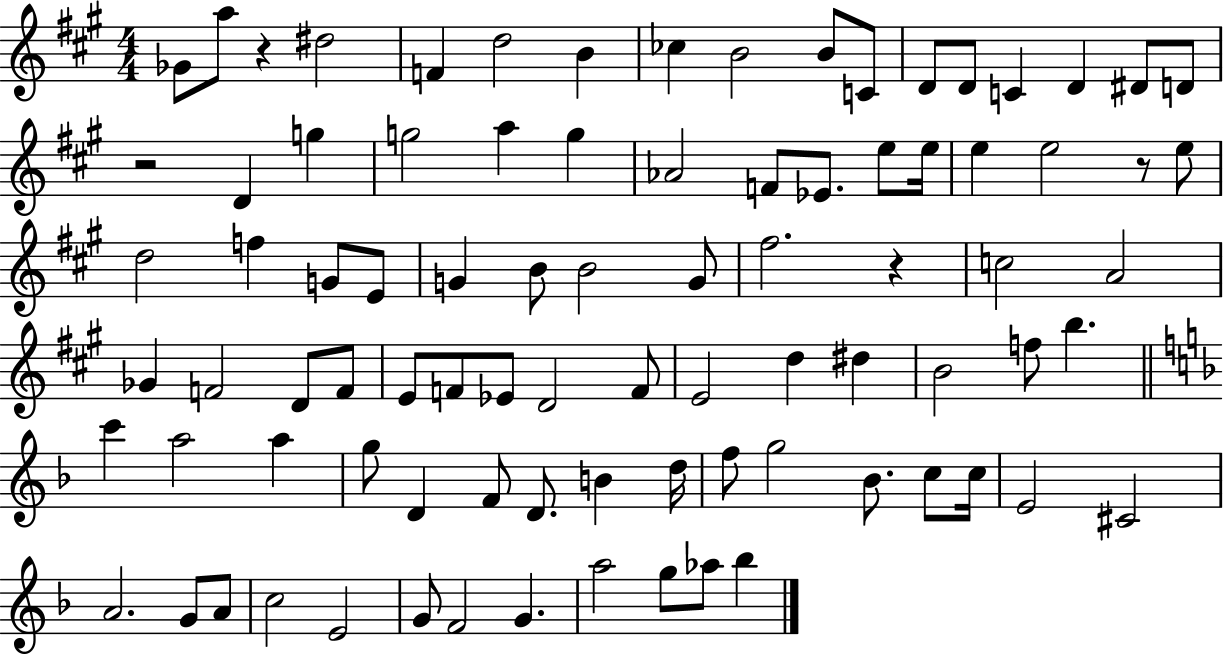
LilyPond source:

{
  \clef treble
  \numericTimeSignature
  \time 4/4
  \key a \major
  ges'8 a''8 r4 dis''2 | f'4 d''2 b'4 | ces''4 b'2 b'8 c'8 | d'8 d'8 c'4 d'4 dis'8 d'8 | \break r2 d'4 g''4 | g''2 a''4 g''4 | aes'2 f'8 ees'8. e''8 e''16 | e''4 e''2 r8 e''8 | \break d''2 f''4 g'8 e'8 | g'4 b'8 b'2 g'8 | fis''2. r4 | c''2 a'2 | \break ges'4 f'2 d'8 f'8 | e'8 f'8 ees'8 d'2 f'8 | e'2 d''4 dis''4 | b'2 f''8 b''4. | \break \bar "||" \break \key f \major c'''4 a''2 a''4 | g''8 d'4 f'8 d'8. b'4 d''16 | f''8 g''2 bes'8. c''8 c''16 | e'2 cis'2 | \break a'2. g'8 a'8 | c''2 e'2 | g'8 f'2 g'4. | a''2 g''8 aes''8 bes''4 | \break \bar "|."
}